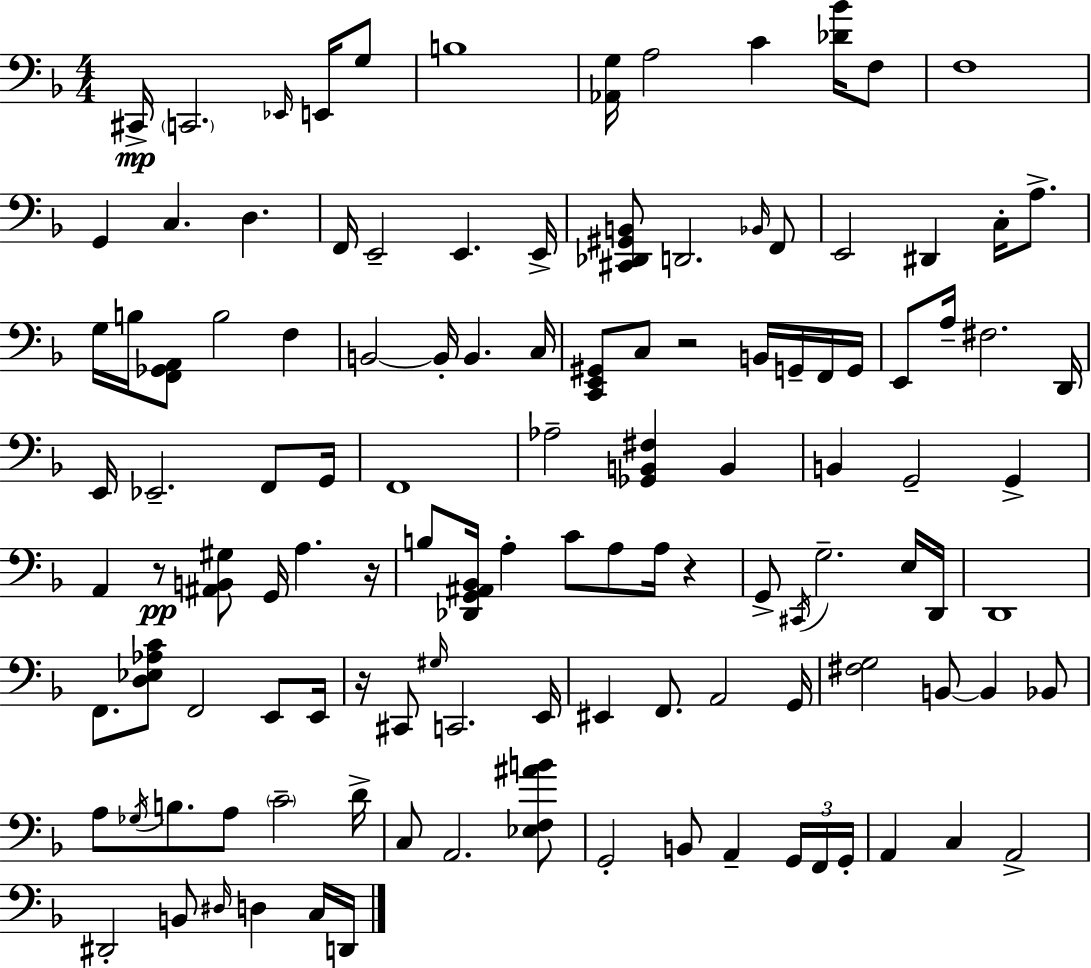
{
  \clef bass
  \numericTimeSignature
  \time 4/4
  \key f \major
  cis,16->\mp \parenthesize c,2. \grace { ees,16 } e,16 g8 | b1 | <aes, g>16 a2 c'4 <des' bes'>16 f8 | f1 | \break g,4 c4. d4. | f,16 e,2-- e,4. e,16-> | <cis, des, gis, b,>8 d,2. \grace { bes,16 } f,8 | e,2 dis,4 c16-. a8.-> | \break g16 b16 <f, ges, a,>8 b2 f4 | b,2~ b,16-. b,4. c16 | <c, e, gis,>8 c8 r2 b,16 g,16-- f,16 g,16 | e,8 a16-- fis2. d,16 | \break e,16 ees,2.-- f,8 g,16 | f,1 | aes2-- <ges, b, fis>4 b,4 | b,4 g,2-- g,4-> | \break a,4 r8\pp <ais, b, gis>8 g,16 a4. r16 | b8 <des, g, ais, bes,>16 a4-. c'8 a8 a16 r4 | g,8-> \acciaccatura { cis,16 } g2.-- e16 d,16 | d,1 | \break f,8. <d ees aes c'>8 f,2 e,8 e,16 | r16 cis,8 \grace { gis16 } c,2. e,16 | eis,4 f,8. a,2 g,16 | <fis g>2 b,8~ b,4 bes,8 | \break a8 \acciaccatura { ges16 } b8. a8 \parenthesize c'2-- d'16-> | c8 a,2. <ees f ais' b'>8 | g,2-. b,8 a,4-- \tuplet 3/2 { g,16 f,16 g,16-. } | a,4 c4 a,2-> | \break dis,2-. b,8 \grace { dis16 } d4 c16 d,16 | \bar "|."
}